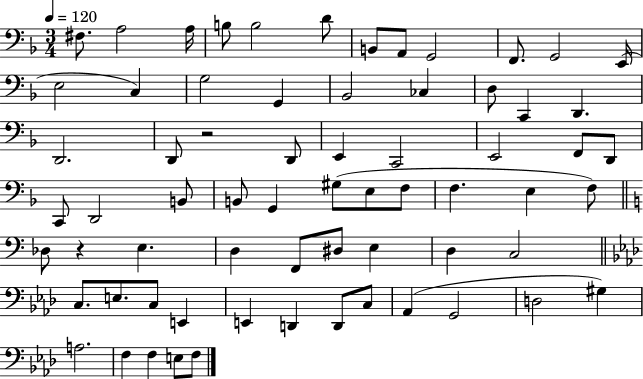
F#3/e. A3/h A3/s B3/e B3/h D4/e B2/e A2/e G2/h F2/e. G2/h E2/s E3/h C3/q G3/h G2/q Bb2/h Cb3/q D3/e C2/q D2/q. D2/h. D2/e R/h D2/e E2/q C2/h E2/h F2/e D2/e C2/e D2/h B2/e B2/e G2/q G#3/e E3/e F3/e F3/q. E3/q F3/e Db3/e R/q E3/q. D3/q F2/e D#3/e E3/q D3/q C3/h C3/e. E3/e. C3/e E2/q E2/q D2/q D2/e C3/e Ab2/q G2/h D3/h G#3/q A3/h. F3/q F3/q E3/e F3/e